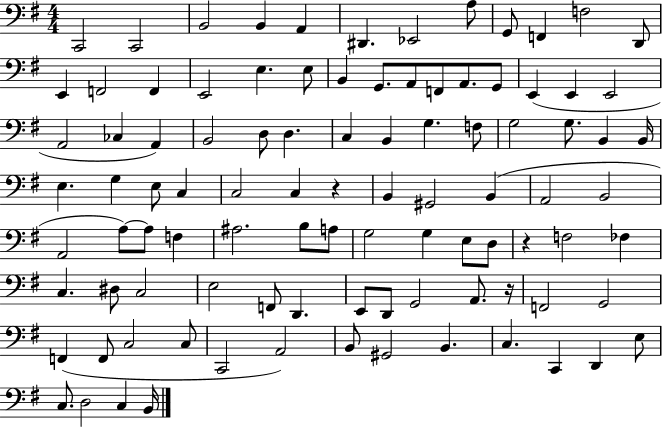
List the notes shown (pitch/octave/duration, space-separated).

C2/h C2/h B2/h B2/q A2/q D#2/q. Eb2/h A3/e G2/e F2/q F3/h D2/e E2/q F2/h F2/q E2/h E3/q. E3/e B2/q G2/e. A2/e F2/e A2/e. G2/e E2/q E2/q E2/h A2/h Cb3/q A2/q B2/h D3/e D3/q. C3/q B2/q G3/q. F3/e G3/h G3/e. B2/q B2/s E3/q. G3/q E3/e C3/q C3/h C3/q R/q B2/q G#2/h B2/q A2/h B2/h A2/h A3/e A3/e F3/q A#3/h. B3/e A3/e G3/h G3/q E3/e D3/e R/q F3/h Fb3/q C3/q. D#3/e C3/h E3/h F2/e D2/q. E2/e D2/e G2/h A2/e. R/s F2/h G2/h F2/q F2/e C3/h C3/e C2/h A2/h B2/e G#2/h B2/q. C3/q. C2/q D2/q E3/e C3/e. D3/h C3/q B2/s